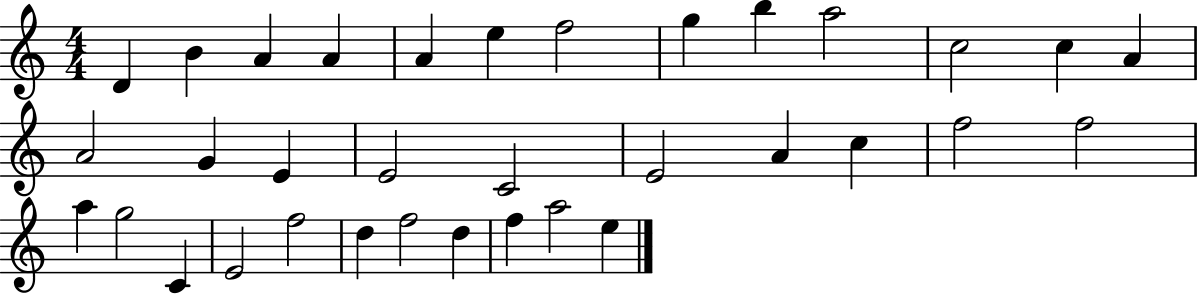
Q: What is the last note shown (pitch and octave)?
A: E5